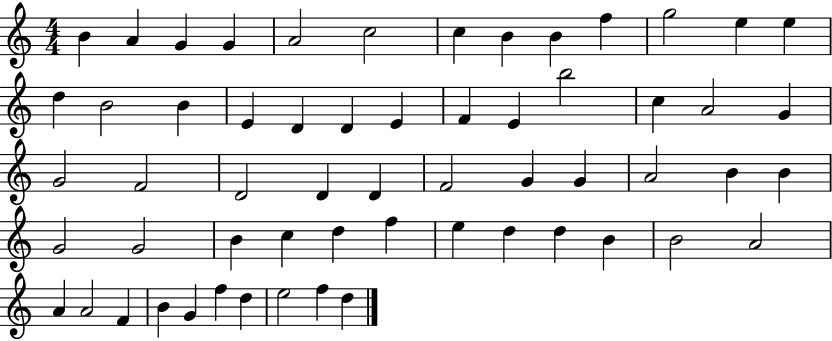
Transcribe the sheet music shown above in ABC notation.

X:1
T:
M:4/4
L:1/8
K:C
B2 A2 G2 G2 | A4 c4 | c2 B2 B2 f2 | g4 e2 e2 |
d2 B4 B2 | E2 D2 D2 E2 | F2 E2 b4 | c2 A4 G2 |
G4 F4 | D4 D2 D2 | F4 G2 G2 | A4 B2 B2 |
G4 G4 | B2 c2 d2 f2 | e2 d2 d2 B2 | B4 A4 |
A2 A4 F2 | B2 G2 f2 d2 | e4 f2 d2 |]